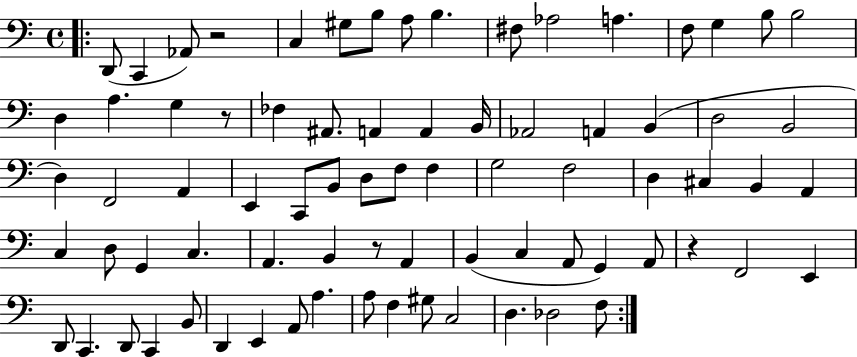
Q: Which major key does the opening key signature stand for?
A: C major